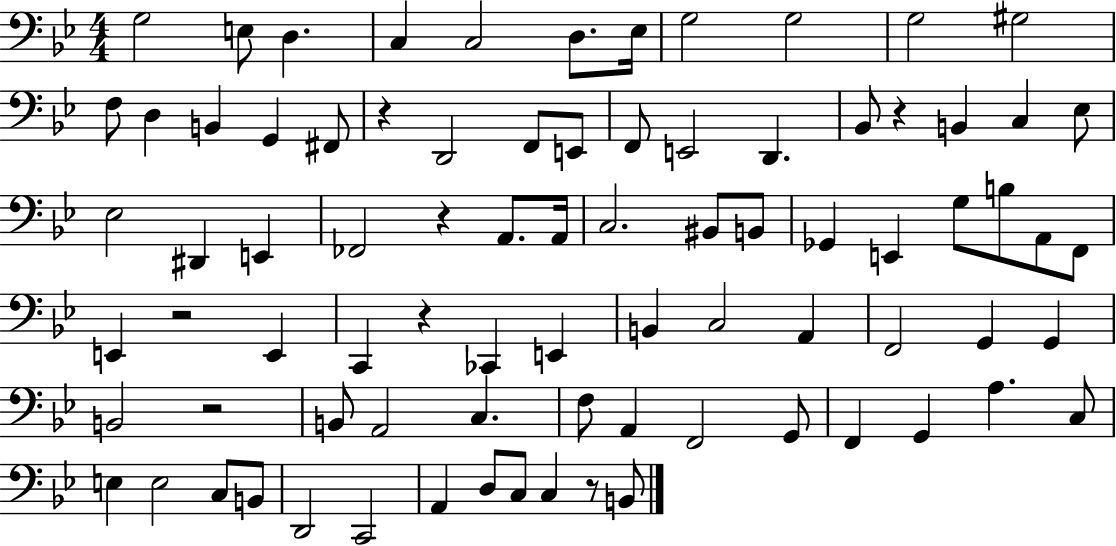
X:1
T:
M:4/4
L:1/8
K:Bb clef=bass
G,4 =E, D,3 | C,2 C,4 D,3/2 E,/2 | G,4 G,4 | G,4 ^G,4 |
F, D,2 =B,,2 G,,2 ^F,, | z2 D,,4 F,, =E,, | F,, =E,,4 D,,3 | B,, z2 =B,,2 C,2 E, |
E,4 ^D,,2 =E,,2 | _F,,4 z2 A,,3/2 A,,/2 | C,6 ^B,, =B,, | _G,,2 =E,,2 =G, =B, A,, F,, |
=E,,2 z4 =E,,2 | C,,2 z2 _C,,2 =E,,2 | =B,,2 C,4 A,,2 | F,,4 G,,2 G,,2 |
=B,,4 z4 | =B,, A,,4 C,3 | F, A,,2 F,,4 G,, | F,,2 G,,2 A,3 C, |
=E,2 =E,4 C, =B,, | D,,4 C,,4 | A,,2 D, C, C,2 z =B,, |]